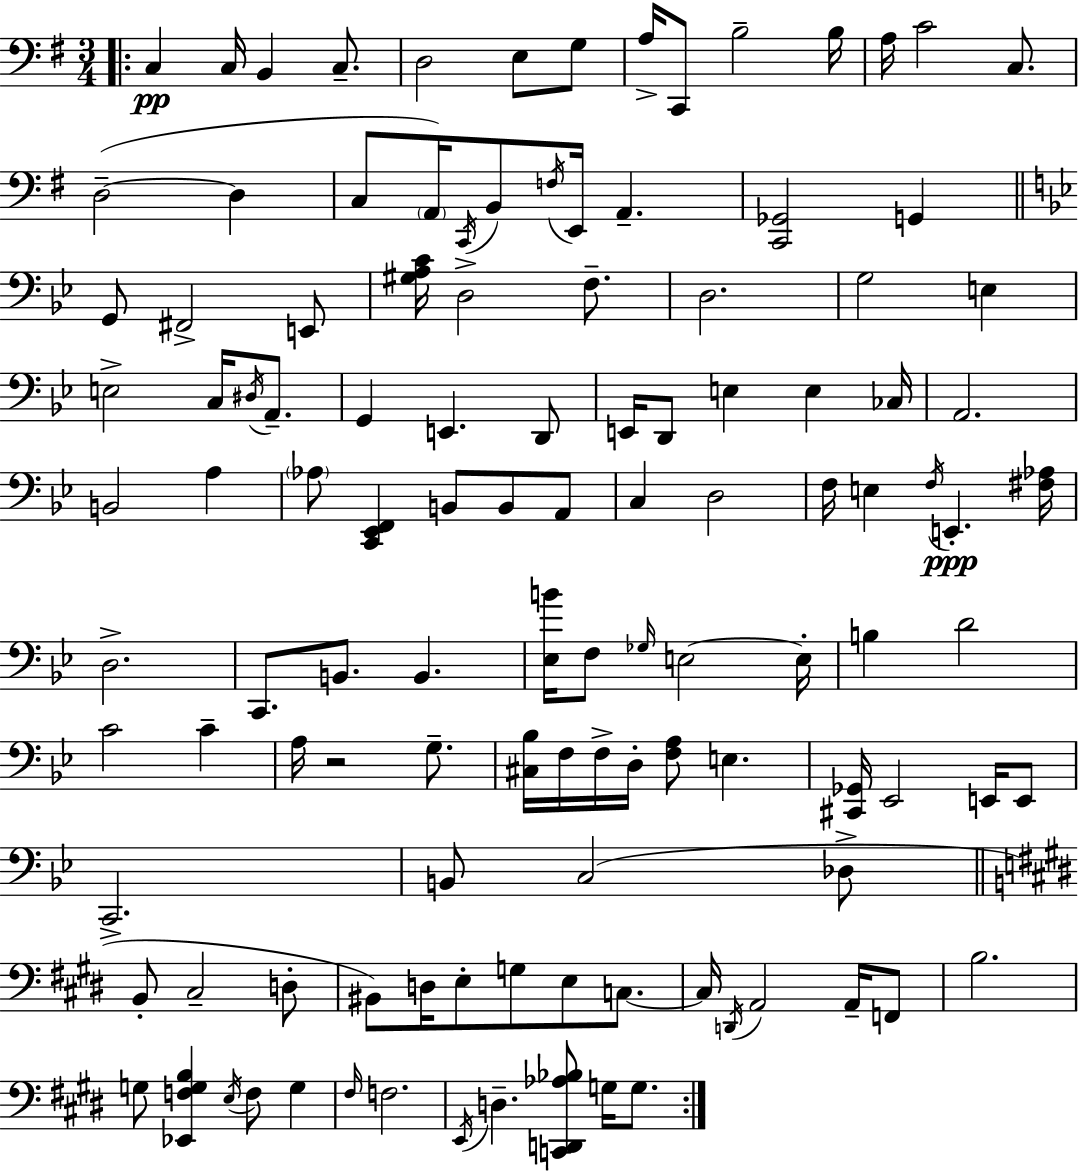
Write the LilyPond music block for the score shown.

{
  \clef bass
  \numericTimeSignature
  \time 3/4
  \key e \minor
  \repeat volta 2 { \bar ".|:" c4\pp c16 b,4 c8.-- | d2 e8 g8 | a16-> c,8 b2-- b16 | a16 c'2 c8. | \break d2--~( d4 | c8 \parenthesize a,16) \acciaccatura { c,16 } b,8 \acciaccatura { f16 } e,16 a,4.-- | <c, ges,>2 g,4 | \bar "||" \break \key g \minor g,8 fis,2-> e,8 | <gis a c'>16 d2-> f8.-- | d2. | g2 e4 | \break e2-> c16 \acciaccatura { dis16 } a,8.-- | g,4 e,4. d,8 | e,16 d,8 e4 e4 ces16 | a,2. | \break b,2 a4 | \parenthesize aes8 <c, ees, f,>4 b,8 b,8 a,8 | c4 d2 | f16 e4 \acciaccatura { f16 } e,4.-.\ppp <fis aes>16 | \break d2.-> | c,8. b,8. b,4. | <ees b'>16 f8 \grace { ges16 } e2~ e16-. | b4 d'2 | \break c'2 c'4-- | a16 r2 g8.-- | <cis bes>16 f16 f16-> d16-. <f a>8 e4. | <cis, ges,>16 ees,2 e,16 e,8 | \break c,2.-> | b,8 c2( des8-> | \bar "||" \break \key e \major b,8-. cis2-- d8-. | bis,8) d16 e8-. g8 e8 c8.~ | c16 \acciaccatura { d,16 } a,2 a,16-- f,8 | b2. | \break g8 <ees, f g b>4 \acciaccatura { e16 } f8 g4 | \grace { fis16 } f2. | \acciaccatura { e,16 } d4.-- <c, d, aes bes>8 g16 g8. | }
}